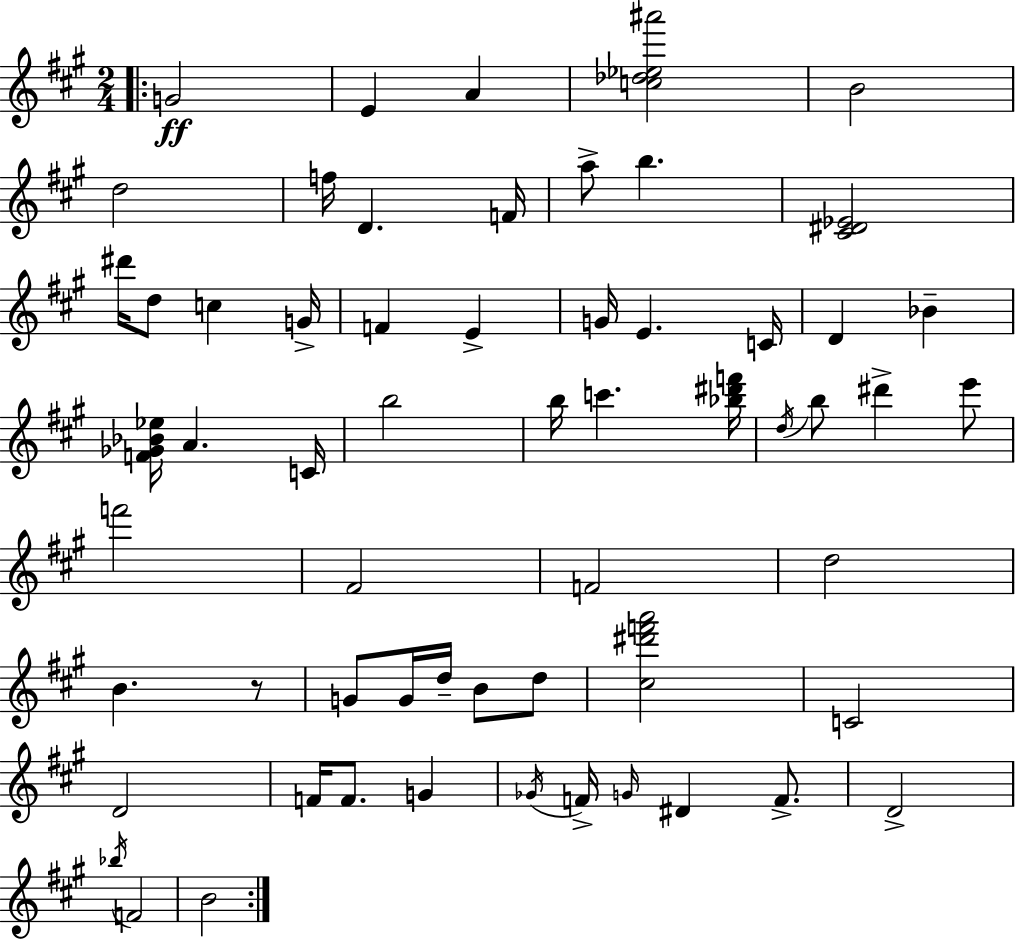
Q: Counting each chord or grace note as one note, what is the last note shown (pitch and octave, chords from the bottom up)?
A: B4